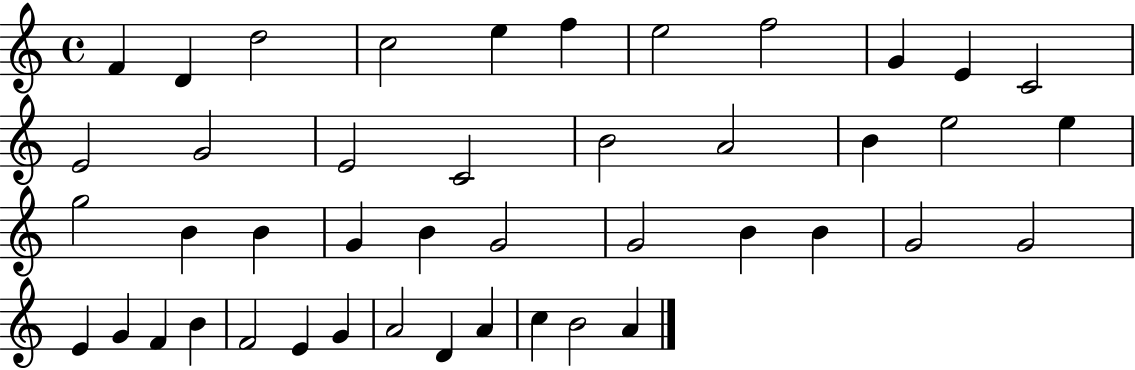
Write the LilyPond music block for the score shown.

{
  \clef treble
  \time 4/4
  \defaultTimeSignature
  \key c \major
  f'4 d'4 d''2 | c''2 e''4 f''4 | e''2 f''2 | g'4 e'4 c'2 | \break e'2 g'2 | e'2 c'2 | b'2 a'2 | b'4 e''2 e''4 | \break g''2 b'4 b'4 | g'4 b'4 g'2 | g'2 b'4 b'4 | g'2 g'2 | \break e'4 g'4 f'4 b'4 | f'2 e'4 g'4 | a'2 d'4 a'4 | c''4 b'2 a'4 | \break \bar "|."
}